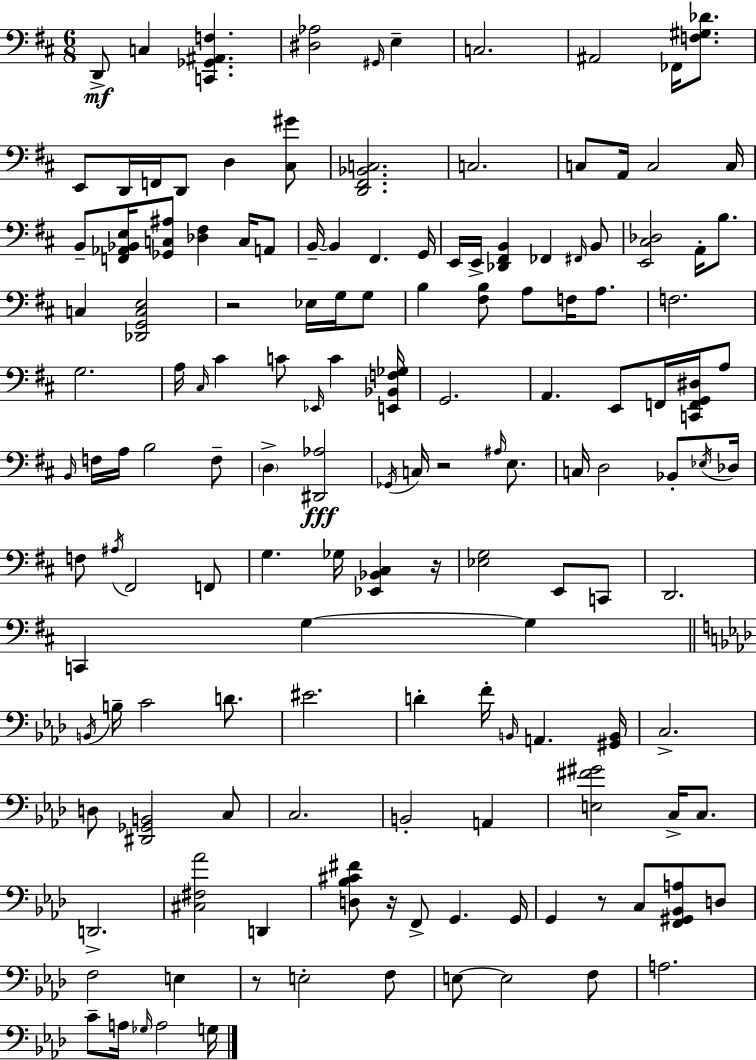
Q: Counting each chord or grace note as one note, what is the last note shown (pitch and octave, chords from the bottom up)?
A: G3